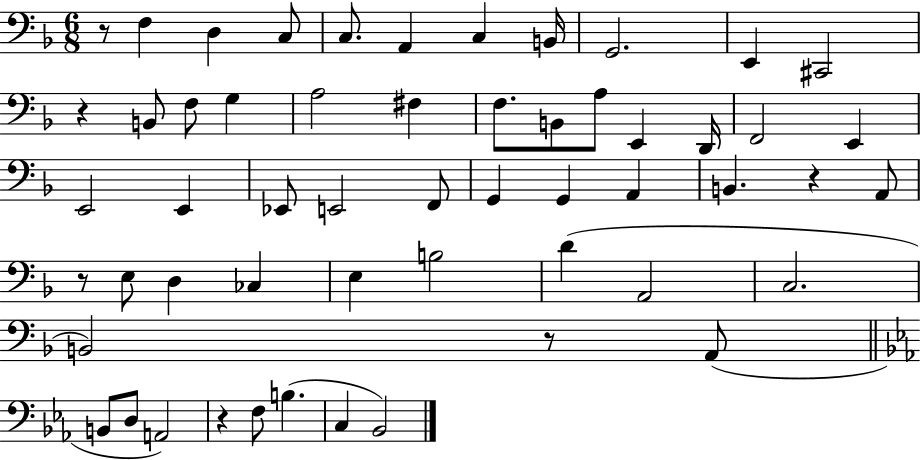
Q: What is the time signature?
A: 6/8